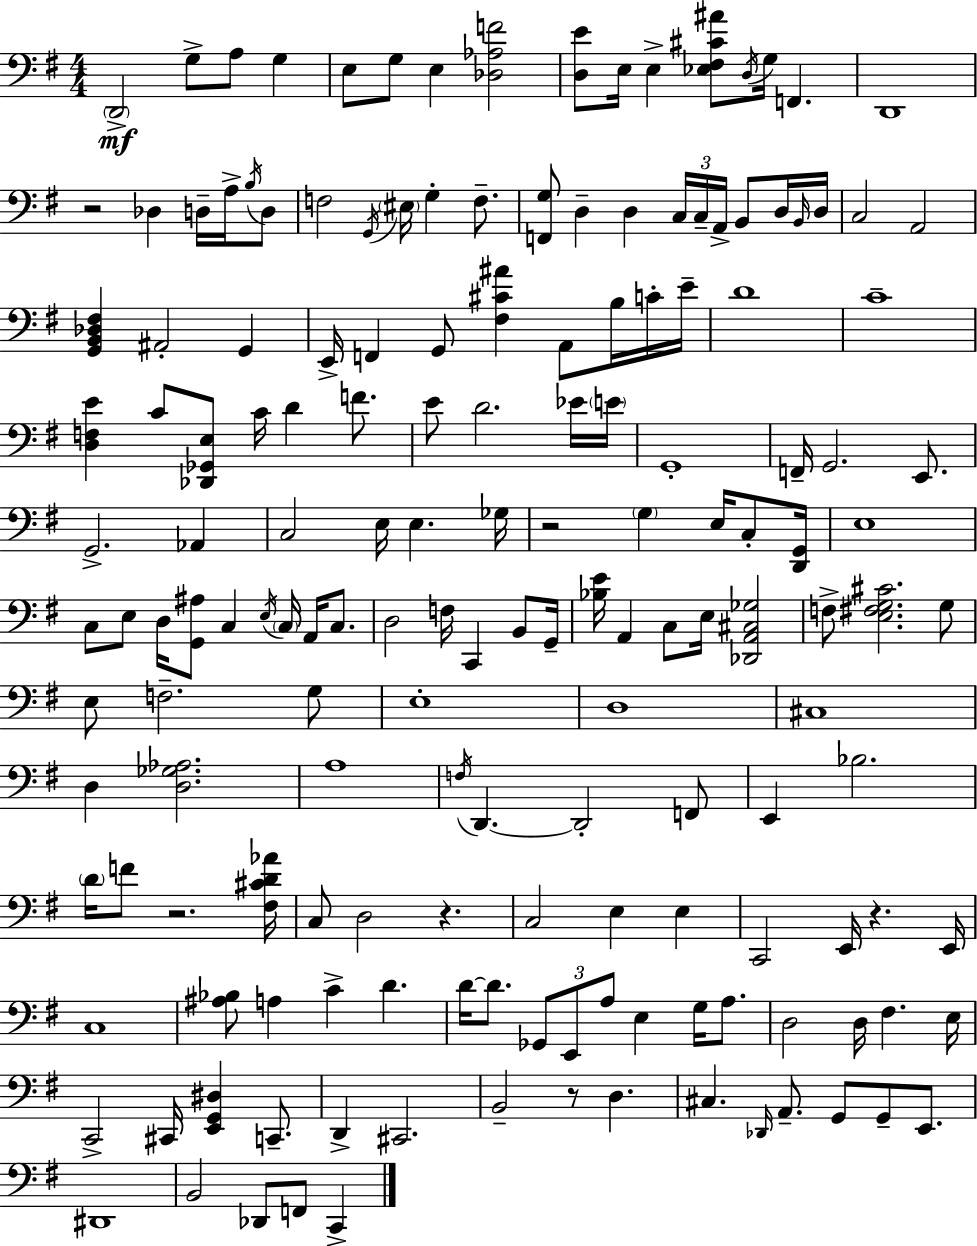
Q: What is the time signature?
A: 4/4